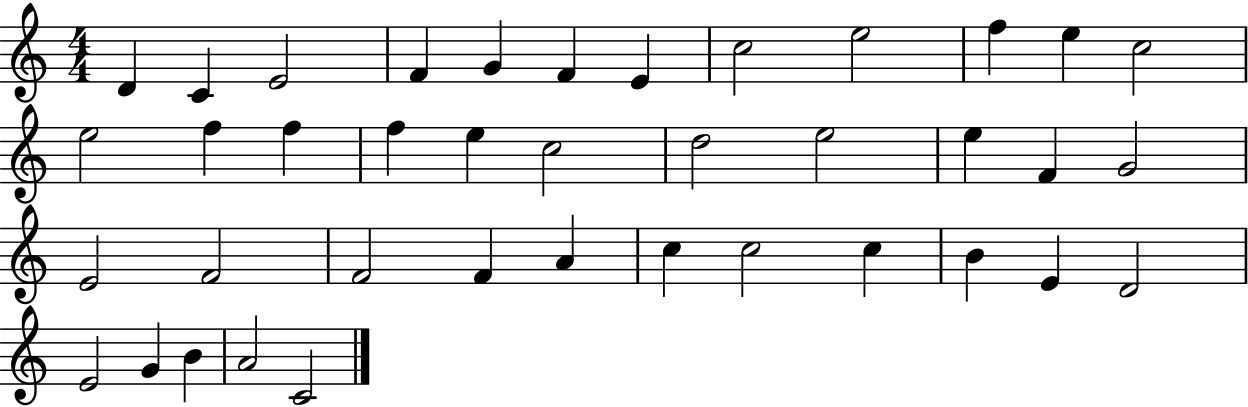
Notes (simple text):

D4/q C4/q E4/h F4/q G4/q F4/q E4/q C5/h E5/h F5/q E5/q C5/h E5/h F5/q F5/q F5/q E5/q C5/h D5/h E5/h E5/q F4/q G4/h E4/h F4/h F4/h F4/q A4/q C5/q C5/h C5/q B4/q E4/q D4/h E4/h G4/q B4/q A4/h C4/h